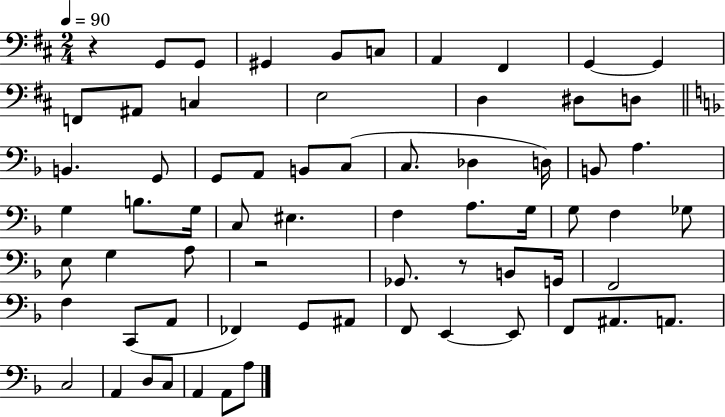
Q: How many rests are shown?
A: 3